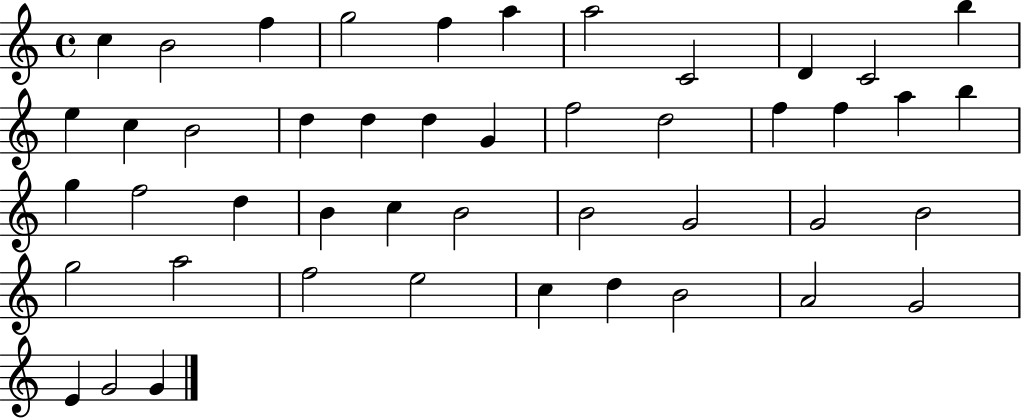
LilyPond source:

{
  \clef treble
  \time 4/4
  \defaultTimeSignature
  \key c \major
  c''4 b'2 f''4 | g''2 f''4 a''4 | a''2 c'2 | d'4 c'2 b''4 | \break e''4 c''4 b'2 | d''4 d''4 d''4 g'4 | f''2 d''2 | f''4 f''4 a''4 b''4 | \break g''4 f''2 d''4 | b'4 c''4 b'2 | b'2 g'2 | g'2 b'2 | \break g''2 a''2 | f''2 e''2 | c''4 d''4 b'2 | a'2 g'2 | \break e'4 g'2 g'4 | \bar "|."
}